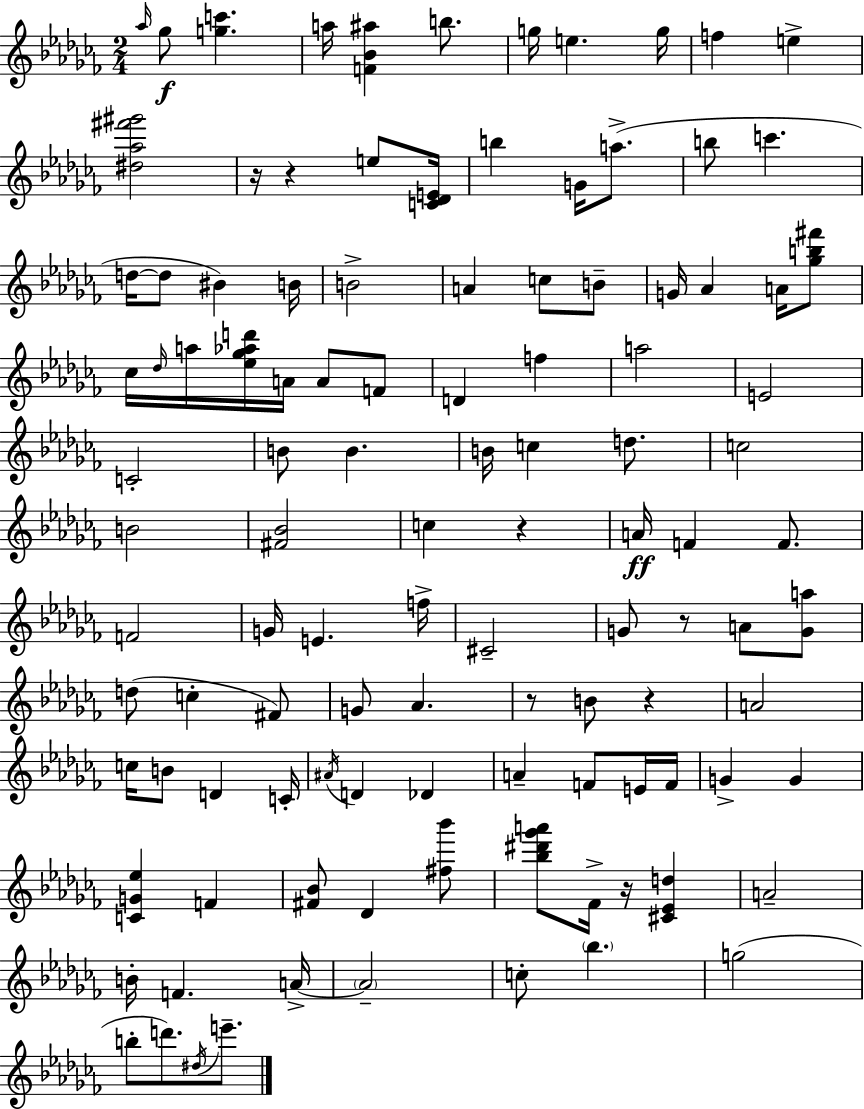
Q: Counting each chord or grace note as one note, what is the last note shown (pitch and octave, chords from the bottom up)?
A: E6